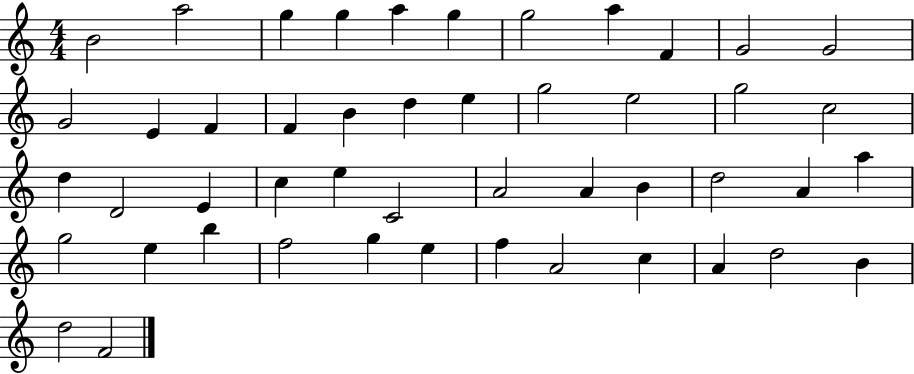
X:1
T:
M:4/4
L:1/8
K:C
B4 a4 | g2 g2 a2 g2 | g4 a2 F2 | G4 G4 |
G4 E2 F2 | F2 B2 d2 e2 | g4 e4 | g4 c4 |
d2 D4 E2 | c2 e2 C4 | A4 A2 B2 | d4 A2 a2 |
g4 e2 b2 | f4 g2 e2 | f2 A4 c2 | A2 d4 B2 |
d4 F4 |]